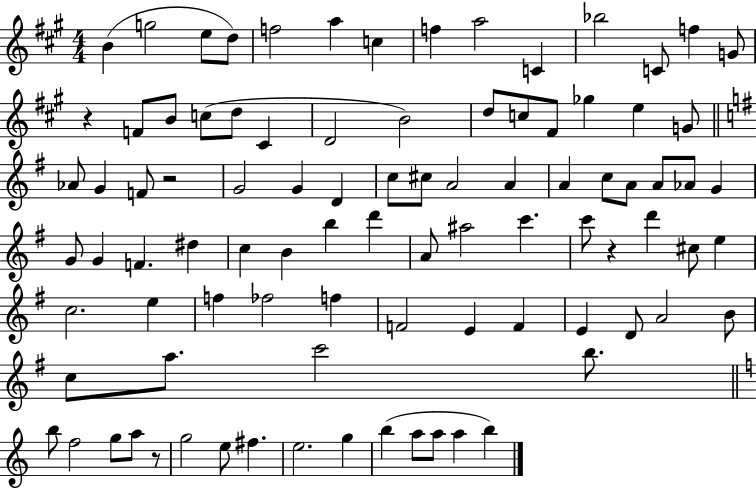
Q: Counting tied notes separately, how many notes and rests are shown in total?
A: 92